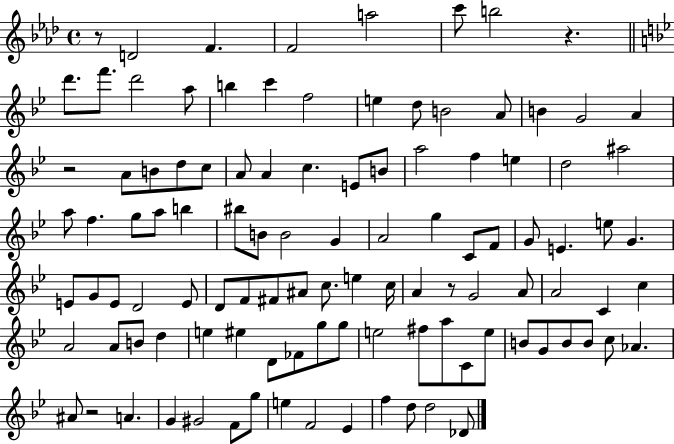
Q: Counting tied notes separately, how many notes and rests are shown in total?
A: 108